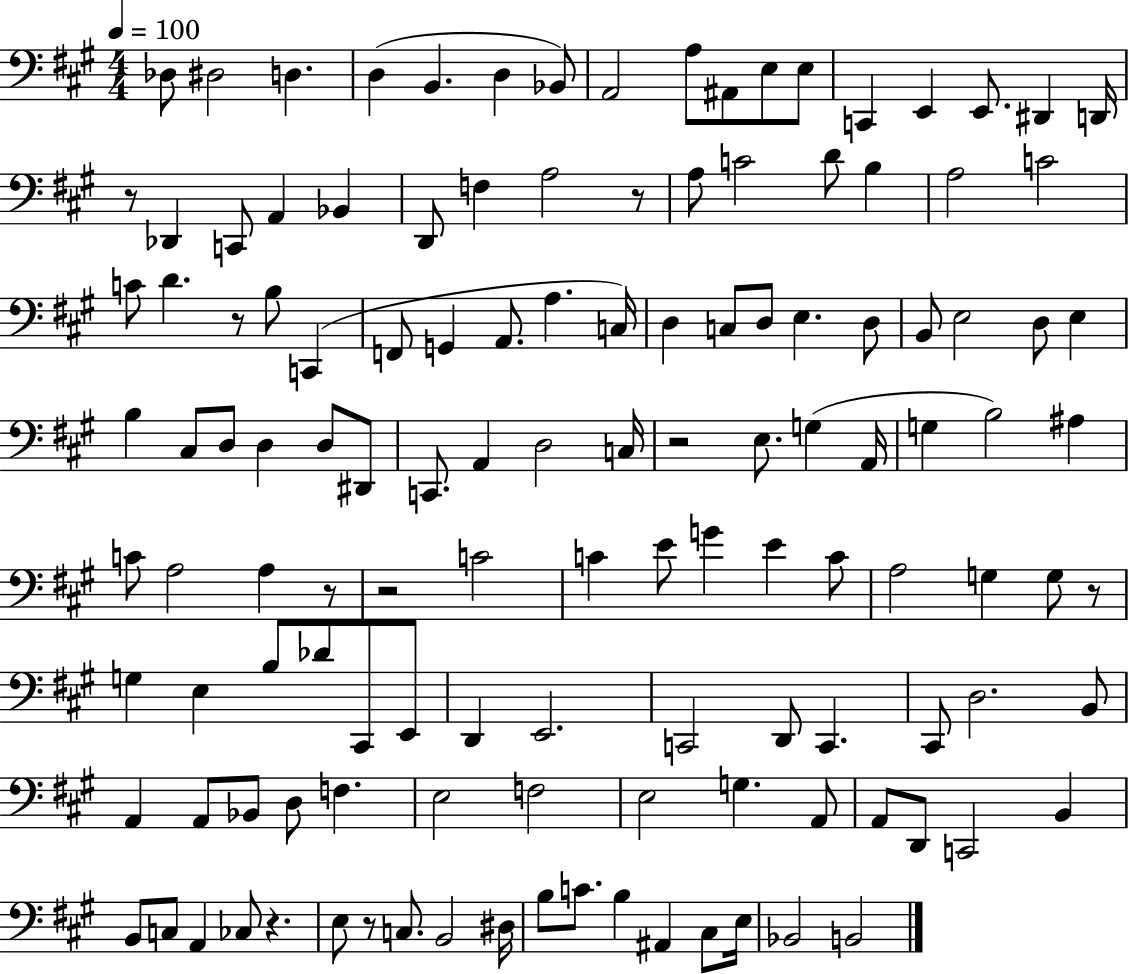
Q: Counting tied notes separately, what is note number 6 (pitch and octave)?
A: D3